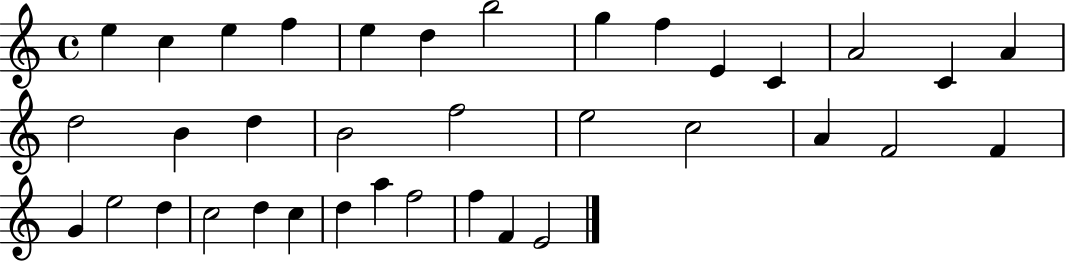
X:1
T:
M:C
L:1/8
K:C
e2 c2 e2 f2 | e2 d2 b4 | g2 f2 E2 C2 | A4 C2 A2 |
d4 B2 d2 | B4 f4 | e4 c4 | A2 F4 F2 |
G2 e4 d2 | c4 d2 c2 | d2 a2 f4 | f2 F2 E4 |]